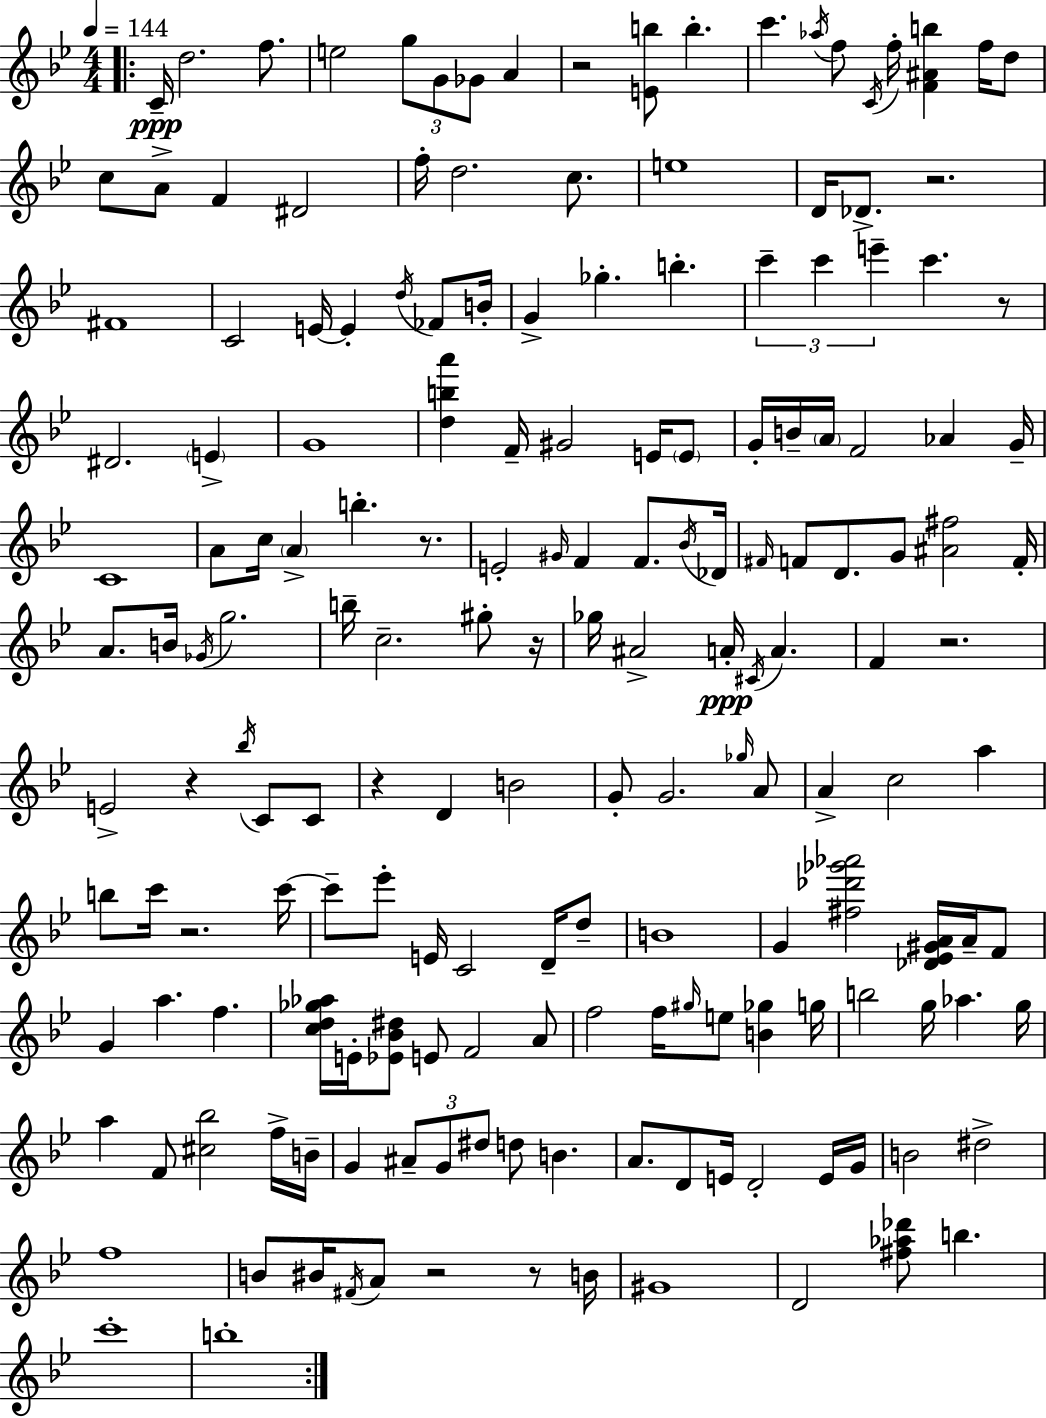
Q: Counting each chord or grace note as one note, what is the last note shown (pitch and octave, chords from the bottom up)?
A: B5